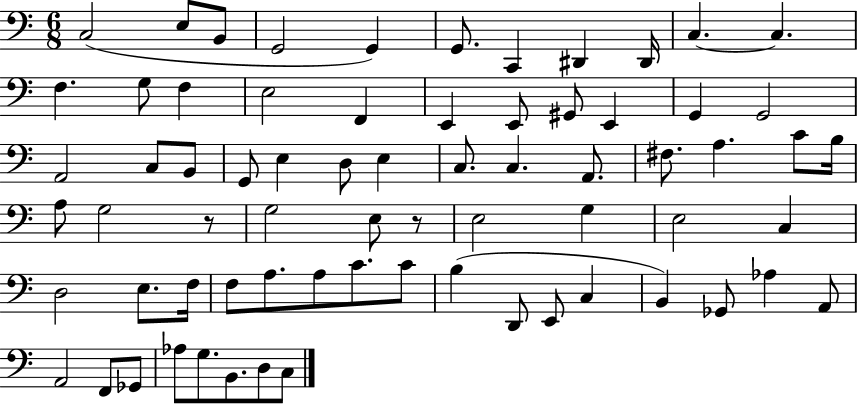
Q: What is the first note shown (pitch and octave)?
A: C3